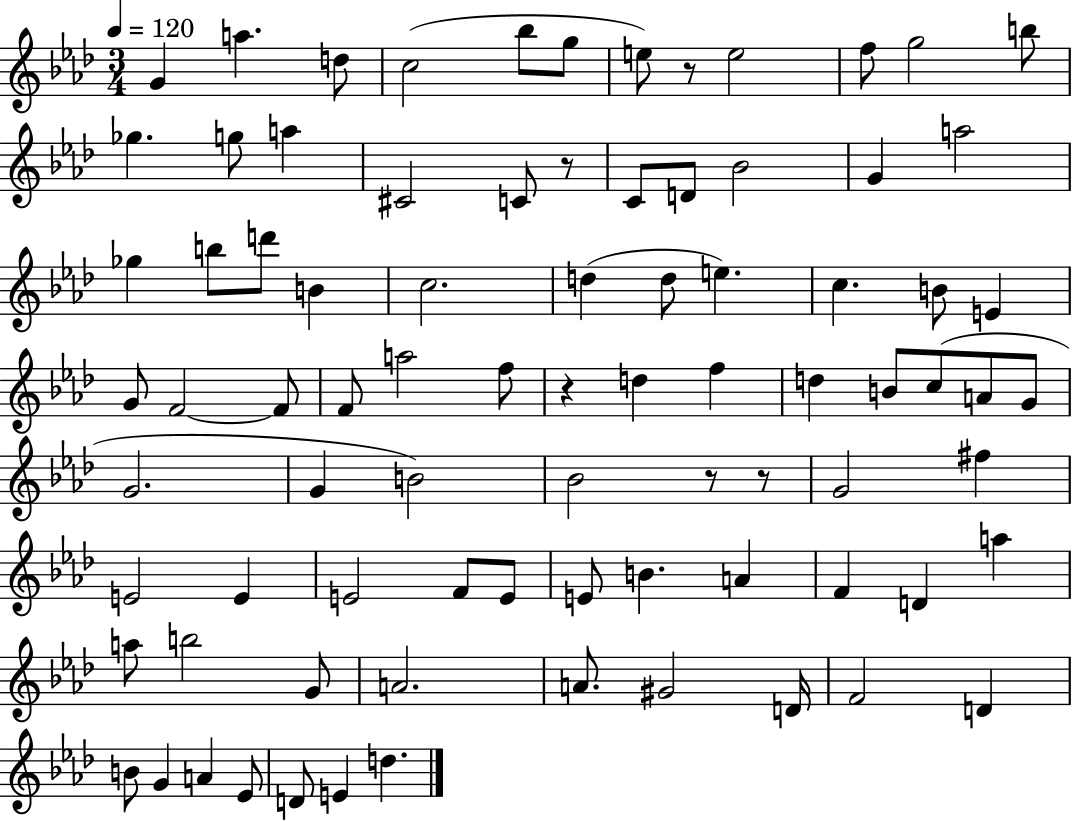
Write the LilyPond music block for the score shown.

{
  \clef treble
  \numericTimeSignature
  \time 3/4
  \key aes \major
  \tempo 4 = 120
  g'4 a''4. d''8 | c''2( bes''8 g''8 | e''8) r8 e''2 | f''8 g''2 b''8 | \break ges''4. g''8 a''4 | cis'2 c'8 r8 | c'8 d'8 bes'2 | g'4 a''2 | \break ges''4 b''8 d'''8 b'4 | c''2. | d''4( d''8 e''4.) | c''4. b'8 e'4 | \break g'8 f'2~ f'8 | f'8 a''2 f''8 | r4 d''4 f''4 | d''4 b'8 c''8( a'8 g'8 | \break g'2. | g'4 b'2) | bes'2 r8 r8 | g'2 fis''4 | \break e'2 e'4 | e'2 f'8 e'8 | e'8 b'4. a'4 | f'4 d'4 a''4 | \break a''8 b''2 g'8 | a'2. | a'8. gis'2 d'16 | f'2 d'4 | \break b'8 g'4 a'4 ees'8 | d'8 e'4 d''4. | \bar "|."
}